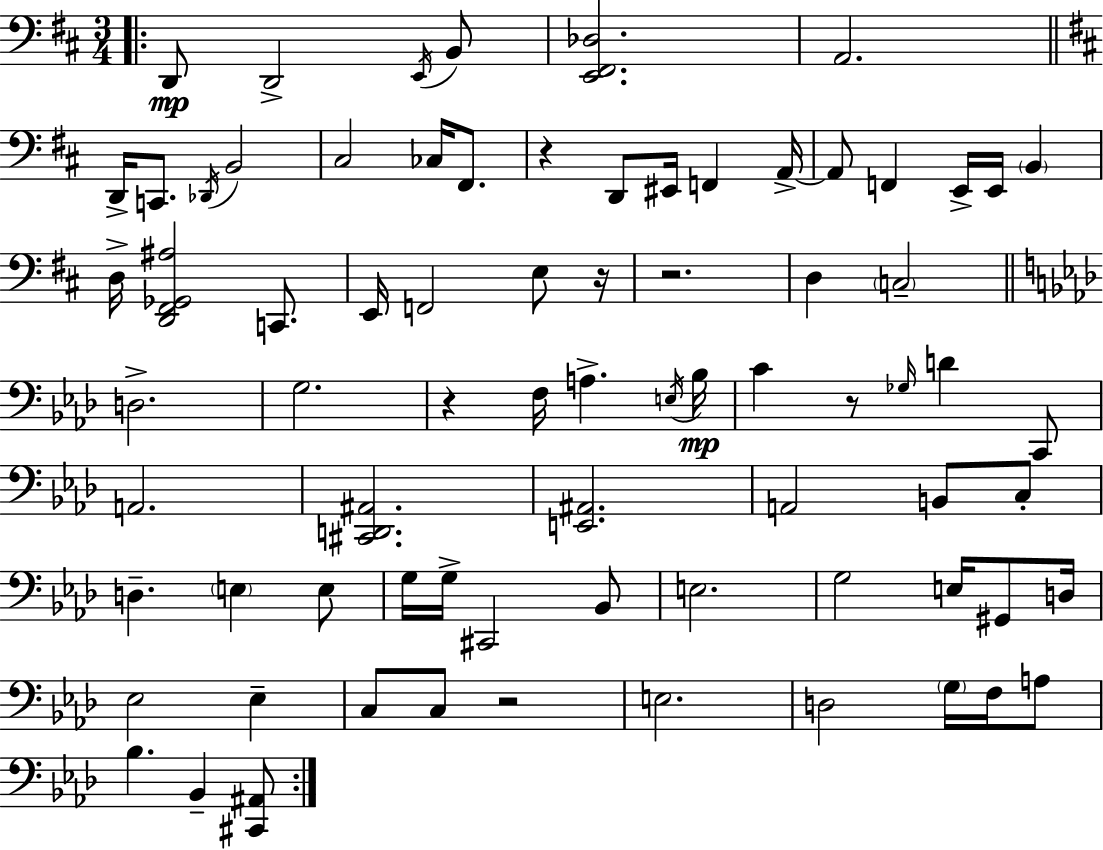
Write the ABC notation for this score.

X:1
T:
M:3/4
L:1/8
K:D clef=bass
|: !mp!D,, !accent!D,,4 {/E,,/2} B,, | [E,,F,,_D,]6 | A,,6 ||
K:D clef=bass
!accent!D,,/2 =C,,3/2 {/_D,,/2} B,,4 | C,4 _C,/2 F,,3/2 | z2 D,, ^E,,/2 =F,,2 !accent!A,,/2- | A,, =F,,2 !accent!E,,/2 E,,/2 B,,2 |
!accent!D,/2 [D,,F,,_G,,^A,]4 =C,,3/2 | E,,/2 =F,,4 E, z/2 | z6 | D,2 !tenuto!=C,4 ||
K:Ab clef=bass
!accent!=D,6 | G,6 | z2 F,/2 !accent!=A,3 {/=E,/2} !mp!B,/2 | C2 z {_G,/2} =D2 C,, |
=A,,6 | [^C,,=D,,^A,,]6 | [=E,,^A,,]6 | =A,,4 =B,, .C, |
!tenuto!=D,3 =E,2 =E, | G,/2 !accent!G,/2 ^C,,4 B,, | =E,6 | G,4 =E,/2 ^G,, =D,/2 |
E,4 !tenuto!E,2 | C, C, z4 | =E,6 | =D,4 G,/2 F,/2 =A, |
B,3 !tenuto!B,,2 [^C,,^A,,] :|